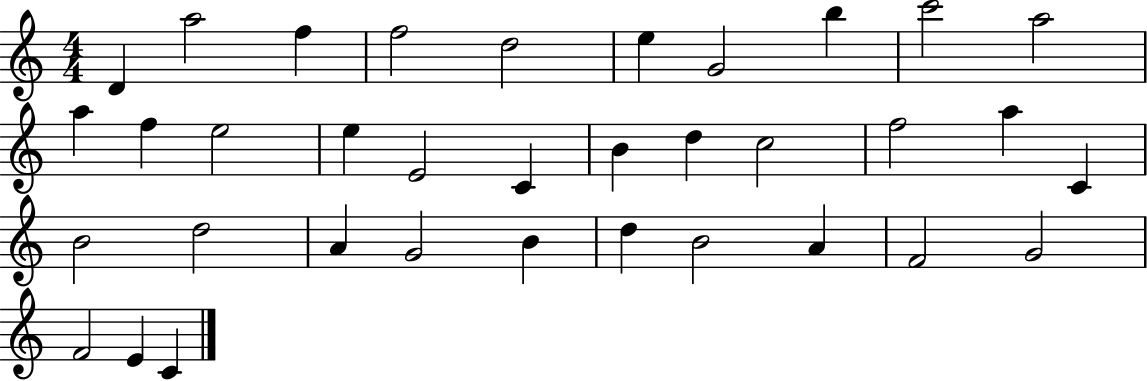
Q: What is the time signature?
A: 4/4